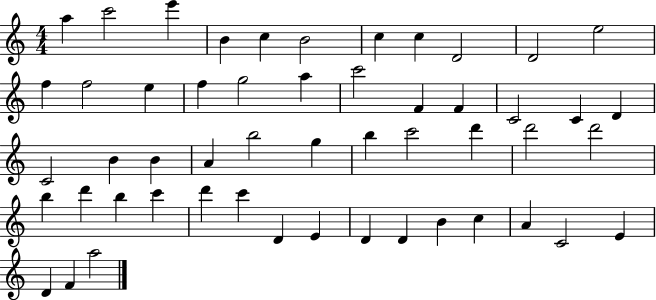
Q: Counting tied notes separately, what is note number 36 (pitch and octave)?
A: D6